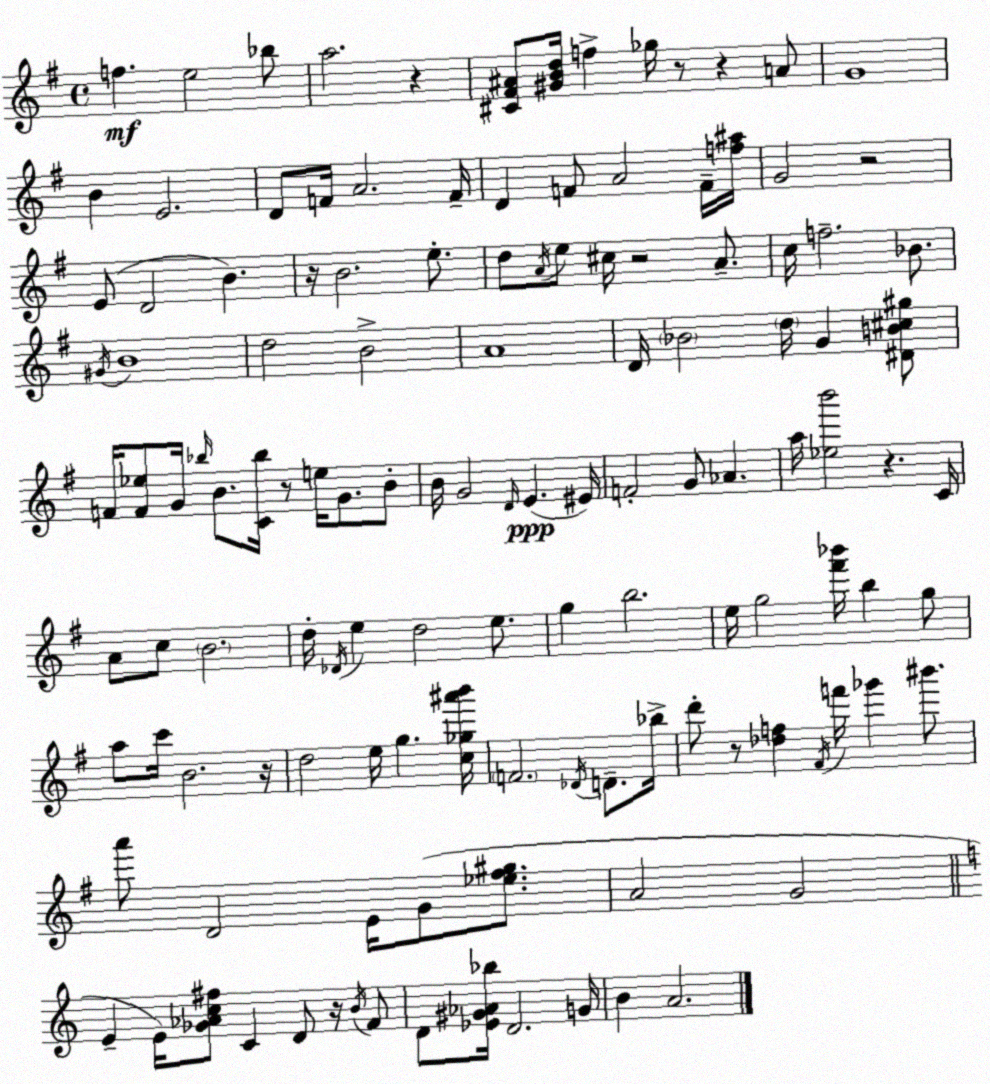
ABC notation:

X:1
T:
M:C
L:1/8
K:G
!mf!=f3 e4 _b | a6 z2 | [^CF^A] [^GBd]/2 !accent!=f2 _g/2 z z2 =A | G8 |
B2 E6 | D =F/2 A6 !tenuto!=F/2 | D2 =F A4 !tenuto!=F/2 [=f^a]/2 | G4 z4 |
(E D4 B3) | z/2 B6 .e3/2 | d {/A/2} e ^c/2 z4 !tenuto!A3/2 | c/2 !tenuto!=f6 _B3/2 |
{/^G/2} B8 | d4 !accent!B4 | A8 | D/2 _B4 d/2 G2 [^D=B^c^g] |
=F/2 [=F_e] G/2 {_b/2} =B3/2 [C_b]/2 z =e/2 G3/2 .=B | B/2 G4 {D/2} (!ppp!E3 ^E/2) | .=F4 G _A3 | a/2 [_eb']4 z3 C/2 |
A c B6 | .d/2 {/_D/2} e2 =d4 e3/2 | g2 b6 | e/2 g4 [f'_b']/2 =b2 g |
a c'/2 B6 z/2 | d4 e/2 g3 [c_g^a'b']/2 | =F6 {/_D/2} !tenuto!=D3/2 !accent!_b/2 | .d' z [_d=f]2 {/^F/2} =f'/2 _g'2 ^b'3/2 |
a' D4 E/2 (G [_ef^g]3/2 | A4 G4 ||
K:C
!tenuto!E2 E/2) [_G_Ac^f] C2 D z/2 {/B/2} =F | D [_E^G_A_b]/2 D6 =G/2 | B2 A6 |]